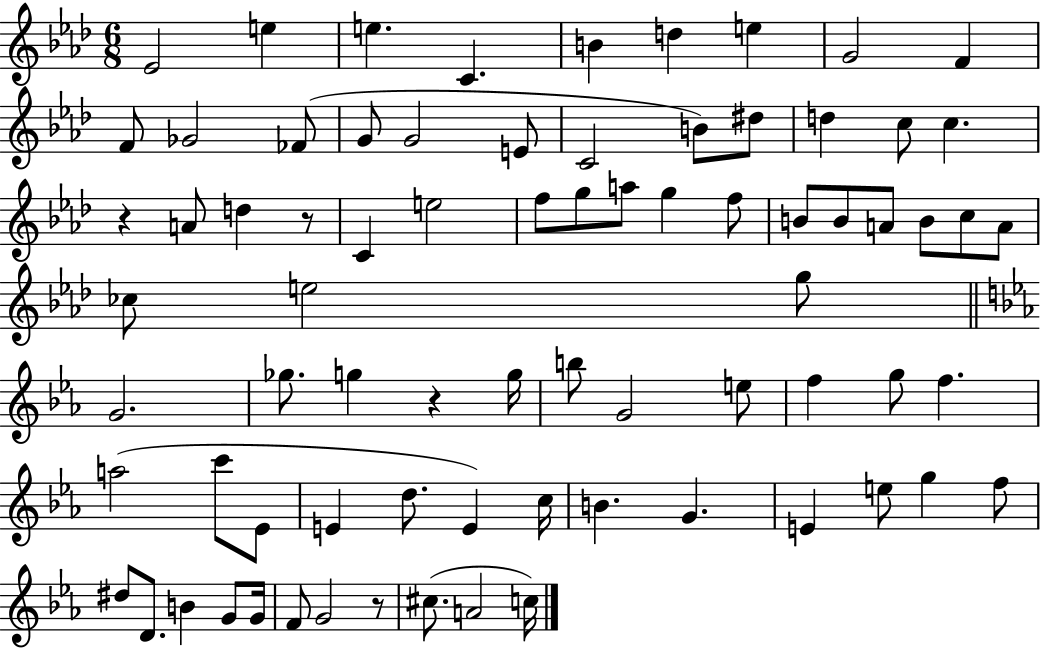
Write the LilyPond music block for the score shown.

{
  \clef treble
  \numericTimeSignature
  \time 6/8
  \key aes \major
  ees'2 e''4 | e''4. c'4. | b'4 d''4 e''4 | g'2 f'4 | \break f'8 ges'2 fes'8( | g'8 g'2 e'8 | c'2 b'8) dis''8 | d''4 c''8 c''4. | \break r4 a'8 d''4 r8 | c'4 e''2 | f''8 g''8 a''8 g''4 f''8 | b'8 b'8 a'8 b'8 c''8 a'8 | \break ces''8 e''2 g''8 | \bar "||" \break \key ees \major g'2. | ges''8. g''4 r4 g''16 | b''8 g'2 e''8 | f''4 g''8 f''4. | \break a''2( c'''8 ees'8 | e'4 d''8. e'4) c''16 | b'4. g'4. | e'4 e''8 g''4 f''8 | \break dis''8 d'8. b'4 g'8 g'16 | f'8 g'2 r8 | cis''8.( a'2 c''16) | \bar "|."
}